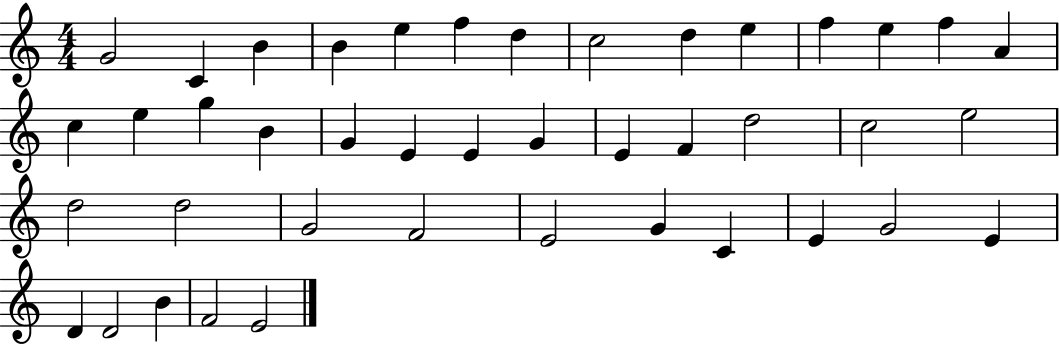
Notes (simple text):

G4/h C4/q B4/q B4/q E5/q F5/q D5/q C5/h D5/q E5/q F5/q E5/q F5/q A4/q C5/q E5/q G5/q B4/q G4/q E4/q E4/q G4/q E4/q F4/q D5/h C5/h E5/h D5/h D5/h G4/h F4/h E4/h G4/q C4/q E4/q G4/h E4/q D4/q D4/h B4/q F4/h E4/h